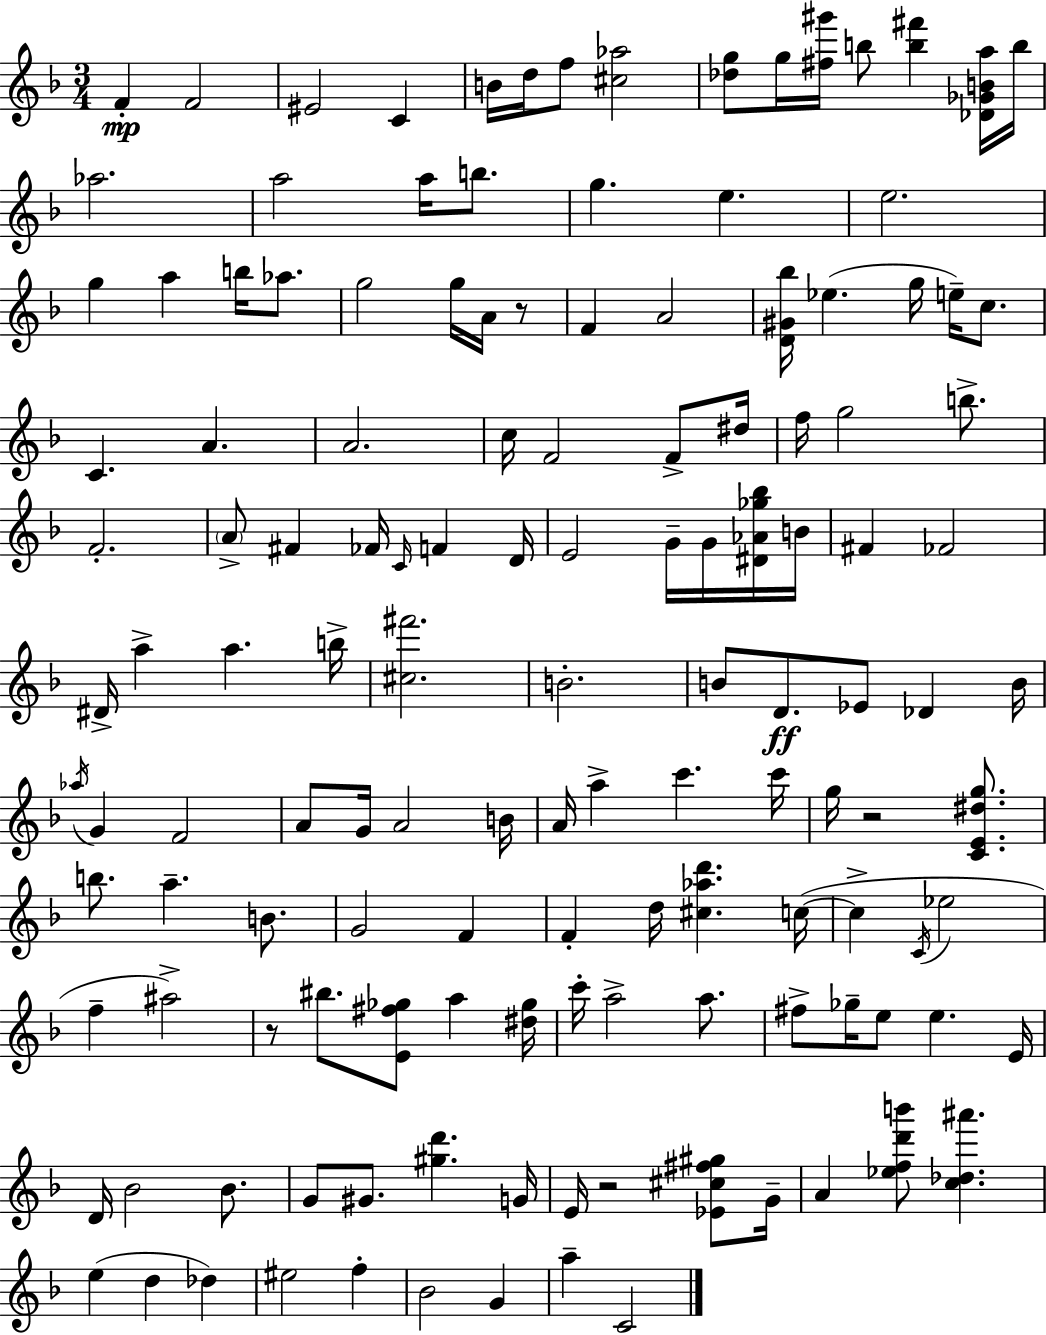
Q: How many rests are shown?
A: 4